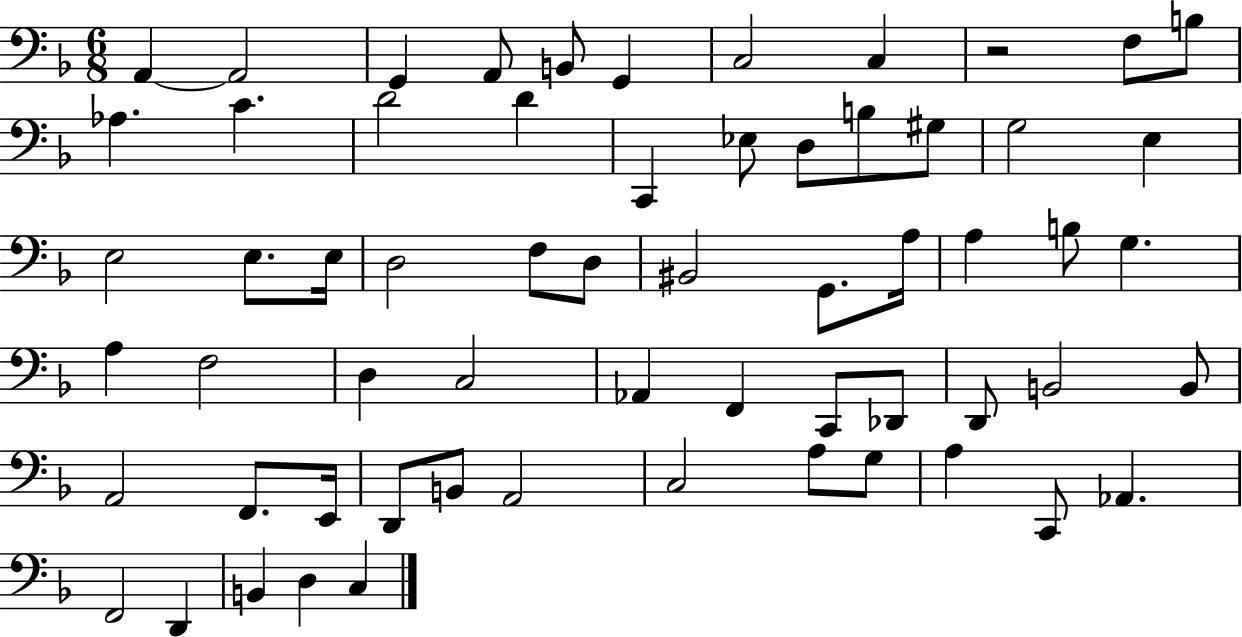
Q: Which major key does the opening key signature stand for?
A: F major